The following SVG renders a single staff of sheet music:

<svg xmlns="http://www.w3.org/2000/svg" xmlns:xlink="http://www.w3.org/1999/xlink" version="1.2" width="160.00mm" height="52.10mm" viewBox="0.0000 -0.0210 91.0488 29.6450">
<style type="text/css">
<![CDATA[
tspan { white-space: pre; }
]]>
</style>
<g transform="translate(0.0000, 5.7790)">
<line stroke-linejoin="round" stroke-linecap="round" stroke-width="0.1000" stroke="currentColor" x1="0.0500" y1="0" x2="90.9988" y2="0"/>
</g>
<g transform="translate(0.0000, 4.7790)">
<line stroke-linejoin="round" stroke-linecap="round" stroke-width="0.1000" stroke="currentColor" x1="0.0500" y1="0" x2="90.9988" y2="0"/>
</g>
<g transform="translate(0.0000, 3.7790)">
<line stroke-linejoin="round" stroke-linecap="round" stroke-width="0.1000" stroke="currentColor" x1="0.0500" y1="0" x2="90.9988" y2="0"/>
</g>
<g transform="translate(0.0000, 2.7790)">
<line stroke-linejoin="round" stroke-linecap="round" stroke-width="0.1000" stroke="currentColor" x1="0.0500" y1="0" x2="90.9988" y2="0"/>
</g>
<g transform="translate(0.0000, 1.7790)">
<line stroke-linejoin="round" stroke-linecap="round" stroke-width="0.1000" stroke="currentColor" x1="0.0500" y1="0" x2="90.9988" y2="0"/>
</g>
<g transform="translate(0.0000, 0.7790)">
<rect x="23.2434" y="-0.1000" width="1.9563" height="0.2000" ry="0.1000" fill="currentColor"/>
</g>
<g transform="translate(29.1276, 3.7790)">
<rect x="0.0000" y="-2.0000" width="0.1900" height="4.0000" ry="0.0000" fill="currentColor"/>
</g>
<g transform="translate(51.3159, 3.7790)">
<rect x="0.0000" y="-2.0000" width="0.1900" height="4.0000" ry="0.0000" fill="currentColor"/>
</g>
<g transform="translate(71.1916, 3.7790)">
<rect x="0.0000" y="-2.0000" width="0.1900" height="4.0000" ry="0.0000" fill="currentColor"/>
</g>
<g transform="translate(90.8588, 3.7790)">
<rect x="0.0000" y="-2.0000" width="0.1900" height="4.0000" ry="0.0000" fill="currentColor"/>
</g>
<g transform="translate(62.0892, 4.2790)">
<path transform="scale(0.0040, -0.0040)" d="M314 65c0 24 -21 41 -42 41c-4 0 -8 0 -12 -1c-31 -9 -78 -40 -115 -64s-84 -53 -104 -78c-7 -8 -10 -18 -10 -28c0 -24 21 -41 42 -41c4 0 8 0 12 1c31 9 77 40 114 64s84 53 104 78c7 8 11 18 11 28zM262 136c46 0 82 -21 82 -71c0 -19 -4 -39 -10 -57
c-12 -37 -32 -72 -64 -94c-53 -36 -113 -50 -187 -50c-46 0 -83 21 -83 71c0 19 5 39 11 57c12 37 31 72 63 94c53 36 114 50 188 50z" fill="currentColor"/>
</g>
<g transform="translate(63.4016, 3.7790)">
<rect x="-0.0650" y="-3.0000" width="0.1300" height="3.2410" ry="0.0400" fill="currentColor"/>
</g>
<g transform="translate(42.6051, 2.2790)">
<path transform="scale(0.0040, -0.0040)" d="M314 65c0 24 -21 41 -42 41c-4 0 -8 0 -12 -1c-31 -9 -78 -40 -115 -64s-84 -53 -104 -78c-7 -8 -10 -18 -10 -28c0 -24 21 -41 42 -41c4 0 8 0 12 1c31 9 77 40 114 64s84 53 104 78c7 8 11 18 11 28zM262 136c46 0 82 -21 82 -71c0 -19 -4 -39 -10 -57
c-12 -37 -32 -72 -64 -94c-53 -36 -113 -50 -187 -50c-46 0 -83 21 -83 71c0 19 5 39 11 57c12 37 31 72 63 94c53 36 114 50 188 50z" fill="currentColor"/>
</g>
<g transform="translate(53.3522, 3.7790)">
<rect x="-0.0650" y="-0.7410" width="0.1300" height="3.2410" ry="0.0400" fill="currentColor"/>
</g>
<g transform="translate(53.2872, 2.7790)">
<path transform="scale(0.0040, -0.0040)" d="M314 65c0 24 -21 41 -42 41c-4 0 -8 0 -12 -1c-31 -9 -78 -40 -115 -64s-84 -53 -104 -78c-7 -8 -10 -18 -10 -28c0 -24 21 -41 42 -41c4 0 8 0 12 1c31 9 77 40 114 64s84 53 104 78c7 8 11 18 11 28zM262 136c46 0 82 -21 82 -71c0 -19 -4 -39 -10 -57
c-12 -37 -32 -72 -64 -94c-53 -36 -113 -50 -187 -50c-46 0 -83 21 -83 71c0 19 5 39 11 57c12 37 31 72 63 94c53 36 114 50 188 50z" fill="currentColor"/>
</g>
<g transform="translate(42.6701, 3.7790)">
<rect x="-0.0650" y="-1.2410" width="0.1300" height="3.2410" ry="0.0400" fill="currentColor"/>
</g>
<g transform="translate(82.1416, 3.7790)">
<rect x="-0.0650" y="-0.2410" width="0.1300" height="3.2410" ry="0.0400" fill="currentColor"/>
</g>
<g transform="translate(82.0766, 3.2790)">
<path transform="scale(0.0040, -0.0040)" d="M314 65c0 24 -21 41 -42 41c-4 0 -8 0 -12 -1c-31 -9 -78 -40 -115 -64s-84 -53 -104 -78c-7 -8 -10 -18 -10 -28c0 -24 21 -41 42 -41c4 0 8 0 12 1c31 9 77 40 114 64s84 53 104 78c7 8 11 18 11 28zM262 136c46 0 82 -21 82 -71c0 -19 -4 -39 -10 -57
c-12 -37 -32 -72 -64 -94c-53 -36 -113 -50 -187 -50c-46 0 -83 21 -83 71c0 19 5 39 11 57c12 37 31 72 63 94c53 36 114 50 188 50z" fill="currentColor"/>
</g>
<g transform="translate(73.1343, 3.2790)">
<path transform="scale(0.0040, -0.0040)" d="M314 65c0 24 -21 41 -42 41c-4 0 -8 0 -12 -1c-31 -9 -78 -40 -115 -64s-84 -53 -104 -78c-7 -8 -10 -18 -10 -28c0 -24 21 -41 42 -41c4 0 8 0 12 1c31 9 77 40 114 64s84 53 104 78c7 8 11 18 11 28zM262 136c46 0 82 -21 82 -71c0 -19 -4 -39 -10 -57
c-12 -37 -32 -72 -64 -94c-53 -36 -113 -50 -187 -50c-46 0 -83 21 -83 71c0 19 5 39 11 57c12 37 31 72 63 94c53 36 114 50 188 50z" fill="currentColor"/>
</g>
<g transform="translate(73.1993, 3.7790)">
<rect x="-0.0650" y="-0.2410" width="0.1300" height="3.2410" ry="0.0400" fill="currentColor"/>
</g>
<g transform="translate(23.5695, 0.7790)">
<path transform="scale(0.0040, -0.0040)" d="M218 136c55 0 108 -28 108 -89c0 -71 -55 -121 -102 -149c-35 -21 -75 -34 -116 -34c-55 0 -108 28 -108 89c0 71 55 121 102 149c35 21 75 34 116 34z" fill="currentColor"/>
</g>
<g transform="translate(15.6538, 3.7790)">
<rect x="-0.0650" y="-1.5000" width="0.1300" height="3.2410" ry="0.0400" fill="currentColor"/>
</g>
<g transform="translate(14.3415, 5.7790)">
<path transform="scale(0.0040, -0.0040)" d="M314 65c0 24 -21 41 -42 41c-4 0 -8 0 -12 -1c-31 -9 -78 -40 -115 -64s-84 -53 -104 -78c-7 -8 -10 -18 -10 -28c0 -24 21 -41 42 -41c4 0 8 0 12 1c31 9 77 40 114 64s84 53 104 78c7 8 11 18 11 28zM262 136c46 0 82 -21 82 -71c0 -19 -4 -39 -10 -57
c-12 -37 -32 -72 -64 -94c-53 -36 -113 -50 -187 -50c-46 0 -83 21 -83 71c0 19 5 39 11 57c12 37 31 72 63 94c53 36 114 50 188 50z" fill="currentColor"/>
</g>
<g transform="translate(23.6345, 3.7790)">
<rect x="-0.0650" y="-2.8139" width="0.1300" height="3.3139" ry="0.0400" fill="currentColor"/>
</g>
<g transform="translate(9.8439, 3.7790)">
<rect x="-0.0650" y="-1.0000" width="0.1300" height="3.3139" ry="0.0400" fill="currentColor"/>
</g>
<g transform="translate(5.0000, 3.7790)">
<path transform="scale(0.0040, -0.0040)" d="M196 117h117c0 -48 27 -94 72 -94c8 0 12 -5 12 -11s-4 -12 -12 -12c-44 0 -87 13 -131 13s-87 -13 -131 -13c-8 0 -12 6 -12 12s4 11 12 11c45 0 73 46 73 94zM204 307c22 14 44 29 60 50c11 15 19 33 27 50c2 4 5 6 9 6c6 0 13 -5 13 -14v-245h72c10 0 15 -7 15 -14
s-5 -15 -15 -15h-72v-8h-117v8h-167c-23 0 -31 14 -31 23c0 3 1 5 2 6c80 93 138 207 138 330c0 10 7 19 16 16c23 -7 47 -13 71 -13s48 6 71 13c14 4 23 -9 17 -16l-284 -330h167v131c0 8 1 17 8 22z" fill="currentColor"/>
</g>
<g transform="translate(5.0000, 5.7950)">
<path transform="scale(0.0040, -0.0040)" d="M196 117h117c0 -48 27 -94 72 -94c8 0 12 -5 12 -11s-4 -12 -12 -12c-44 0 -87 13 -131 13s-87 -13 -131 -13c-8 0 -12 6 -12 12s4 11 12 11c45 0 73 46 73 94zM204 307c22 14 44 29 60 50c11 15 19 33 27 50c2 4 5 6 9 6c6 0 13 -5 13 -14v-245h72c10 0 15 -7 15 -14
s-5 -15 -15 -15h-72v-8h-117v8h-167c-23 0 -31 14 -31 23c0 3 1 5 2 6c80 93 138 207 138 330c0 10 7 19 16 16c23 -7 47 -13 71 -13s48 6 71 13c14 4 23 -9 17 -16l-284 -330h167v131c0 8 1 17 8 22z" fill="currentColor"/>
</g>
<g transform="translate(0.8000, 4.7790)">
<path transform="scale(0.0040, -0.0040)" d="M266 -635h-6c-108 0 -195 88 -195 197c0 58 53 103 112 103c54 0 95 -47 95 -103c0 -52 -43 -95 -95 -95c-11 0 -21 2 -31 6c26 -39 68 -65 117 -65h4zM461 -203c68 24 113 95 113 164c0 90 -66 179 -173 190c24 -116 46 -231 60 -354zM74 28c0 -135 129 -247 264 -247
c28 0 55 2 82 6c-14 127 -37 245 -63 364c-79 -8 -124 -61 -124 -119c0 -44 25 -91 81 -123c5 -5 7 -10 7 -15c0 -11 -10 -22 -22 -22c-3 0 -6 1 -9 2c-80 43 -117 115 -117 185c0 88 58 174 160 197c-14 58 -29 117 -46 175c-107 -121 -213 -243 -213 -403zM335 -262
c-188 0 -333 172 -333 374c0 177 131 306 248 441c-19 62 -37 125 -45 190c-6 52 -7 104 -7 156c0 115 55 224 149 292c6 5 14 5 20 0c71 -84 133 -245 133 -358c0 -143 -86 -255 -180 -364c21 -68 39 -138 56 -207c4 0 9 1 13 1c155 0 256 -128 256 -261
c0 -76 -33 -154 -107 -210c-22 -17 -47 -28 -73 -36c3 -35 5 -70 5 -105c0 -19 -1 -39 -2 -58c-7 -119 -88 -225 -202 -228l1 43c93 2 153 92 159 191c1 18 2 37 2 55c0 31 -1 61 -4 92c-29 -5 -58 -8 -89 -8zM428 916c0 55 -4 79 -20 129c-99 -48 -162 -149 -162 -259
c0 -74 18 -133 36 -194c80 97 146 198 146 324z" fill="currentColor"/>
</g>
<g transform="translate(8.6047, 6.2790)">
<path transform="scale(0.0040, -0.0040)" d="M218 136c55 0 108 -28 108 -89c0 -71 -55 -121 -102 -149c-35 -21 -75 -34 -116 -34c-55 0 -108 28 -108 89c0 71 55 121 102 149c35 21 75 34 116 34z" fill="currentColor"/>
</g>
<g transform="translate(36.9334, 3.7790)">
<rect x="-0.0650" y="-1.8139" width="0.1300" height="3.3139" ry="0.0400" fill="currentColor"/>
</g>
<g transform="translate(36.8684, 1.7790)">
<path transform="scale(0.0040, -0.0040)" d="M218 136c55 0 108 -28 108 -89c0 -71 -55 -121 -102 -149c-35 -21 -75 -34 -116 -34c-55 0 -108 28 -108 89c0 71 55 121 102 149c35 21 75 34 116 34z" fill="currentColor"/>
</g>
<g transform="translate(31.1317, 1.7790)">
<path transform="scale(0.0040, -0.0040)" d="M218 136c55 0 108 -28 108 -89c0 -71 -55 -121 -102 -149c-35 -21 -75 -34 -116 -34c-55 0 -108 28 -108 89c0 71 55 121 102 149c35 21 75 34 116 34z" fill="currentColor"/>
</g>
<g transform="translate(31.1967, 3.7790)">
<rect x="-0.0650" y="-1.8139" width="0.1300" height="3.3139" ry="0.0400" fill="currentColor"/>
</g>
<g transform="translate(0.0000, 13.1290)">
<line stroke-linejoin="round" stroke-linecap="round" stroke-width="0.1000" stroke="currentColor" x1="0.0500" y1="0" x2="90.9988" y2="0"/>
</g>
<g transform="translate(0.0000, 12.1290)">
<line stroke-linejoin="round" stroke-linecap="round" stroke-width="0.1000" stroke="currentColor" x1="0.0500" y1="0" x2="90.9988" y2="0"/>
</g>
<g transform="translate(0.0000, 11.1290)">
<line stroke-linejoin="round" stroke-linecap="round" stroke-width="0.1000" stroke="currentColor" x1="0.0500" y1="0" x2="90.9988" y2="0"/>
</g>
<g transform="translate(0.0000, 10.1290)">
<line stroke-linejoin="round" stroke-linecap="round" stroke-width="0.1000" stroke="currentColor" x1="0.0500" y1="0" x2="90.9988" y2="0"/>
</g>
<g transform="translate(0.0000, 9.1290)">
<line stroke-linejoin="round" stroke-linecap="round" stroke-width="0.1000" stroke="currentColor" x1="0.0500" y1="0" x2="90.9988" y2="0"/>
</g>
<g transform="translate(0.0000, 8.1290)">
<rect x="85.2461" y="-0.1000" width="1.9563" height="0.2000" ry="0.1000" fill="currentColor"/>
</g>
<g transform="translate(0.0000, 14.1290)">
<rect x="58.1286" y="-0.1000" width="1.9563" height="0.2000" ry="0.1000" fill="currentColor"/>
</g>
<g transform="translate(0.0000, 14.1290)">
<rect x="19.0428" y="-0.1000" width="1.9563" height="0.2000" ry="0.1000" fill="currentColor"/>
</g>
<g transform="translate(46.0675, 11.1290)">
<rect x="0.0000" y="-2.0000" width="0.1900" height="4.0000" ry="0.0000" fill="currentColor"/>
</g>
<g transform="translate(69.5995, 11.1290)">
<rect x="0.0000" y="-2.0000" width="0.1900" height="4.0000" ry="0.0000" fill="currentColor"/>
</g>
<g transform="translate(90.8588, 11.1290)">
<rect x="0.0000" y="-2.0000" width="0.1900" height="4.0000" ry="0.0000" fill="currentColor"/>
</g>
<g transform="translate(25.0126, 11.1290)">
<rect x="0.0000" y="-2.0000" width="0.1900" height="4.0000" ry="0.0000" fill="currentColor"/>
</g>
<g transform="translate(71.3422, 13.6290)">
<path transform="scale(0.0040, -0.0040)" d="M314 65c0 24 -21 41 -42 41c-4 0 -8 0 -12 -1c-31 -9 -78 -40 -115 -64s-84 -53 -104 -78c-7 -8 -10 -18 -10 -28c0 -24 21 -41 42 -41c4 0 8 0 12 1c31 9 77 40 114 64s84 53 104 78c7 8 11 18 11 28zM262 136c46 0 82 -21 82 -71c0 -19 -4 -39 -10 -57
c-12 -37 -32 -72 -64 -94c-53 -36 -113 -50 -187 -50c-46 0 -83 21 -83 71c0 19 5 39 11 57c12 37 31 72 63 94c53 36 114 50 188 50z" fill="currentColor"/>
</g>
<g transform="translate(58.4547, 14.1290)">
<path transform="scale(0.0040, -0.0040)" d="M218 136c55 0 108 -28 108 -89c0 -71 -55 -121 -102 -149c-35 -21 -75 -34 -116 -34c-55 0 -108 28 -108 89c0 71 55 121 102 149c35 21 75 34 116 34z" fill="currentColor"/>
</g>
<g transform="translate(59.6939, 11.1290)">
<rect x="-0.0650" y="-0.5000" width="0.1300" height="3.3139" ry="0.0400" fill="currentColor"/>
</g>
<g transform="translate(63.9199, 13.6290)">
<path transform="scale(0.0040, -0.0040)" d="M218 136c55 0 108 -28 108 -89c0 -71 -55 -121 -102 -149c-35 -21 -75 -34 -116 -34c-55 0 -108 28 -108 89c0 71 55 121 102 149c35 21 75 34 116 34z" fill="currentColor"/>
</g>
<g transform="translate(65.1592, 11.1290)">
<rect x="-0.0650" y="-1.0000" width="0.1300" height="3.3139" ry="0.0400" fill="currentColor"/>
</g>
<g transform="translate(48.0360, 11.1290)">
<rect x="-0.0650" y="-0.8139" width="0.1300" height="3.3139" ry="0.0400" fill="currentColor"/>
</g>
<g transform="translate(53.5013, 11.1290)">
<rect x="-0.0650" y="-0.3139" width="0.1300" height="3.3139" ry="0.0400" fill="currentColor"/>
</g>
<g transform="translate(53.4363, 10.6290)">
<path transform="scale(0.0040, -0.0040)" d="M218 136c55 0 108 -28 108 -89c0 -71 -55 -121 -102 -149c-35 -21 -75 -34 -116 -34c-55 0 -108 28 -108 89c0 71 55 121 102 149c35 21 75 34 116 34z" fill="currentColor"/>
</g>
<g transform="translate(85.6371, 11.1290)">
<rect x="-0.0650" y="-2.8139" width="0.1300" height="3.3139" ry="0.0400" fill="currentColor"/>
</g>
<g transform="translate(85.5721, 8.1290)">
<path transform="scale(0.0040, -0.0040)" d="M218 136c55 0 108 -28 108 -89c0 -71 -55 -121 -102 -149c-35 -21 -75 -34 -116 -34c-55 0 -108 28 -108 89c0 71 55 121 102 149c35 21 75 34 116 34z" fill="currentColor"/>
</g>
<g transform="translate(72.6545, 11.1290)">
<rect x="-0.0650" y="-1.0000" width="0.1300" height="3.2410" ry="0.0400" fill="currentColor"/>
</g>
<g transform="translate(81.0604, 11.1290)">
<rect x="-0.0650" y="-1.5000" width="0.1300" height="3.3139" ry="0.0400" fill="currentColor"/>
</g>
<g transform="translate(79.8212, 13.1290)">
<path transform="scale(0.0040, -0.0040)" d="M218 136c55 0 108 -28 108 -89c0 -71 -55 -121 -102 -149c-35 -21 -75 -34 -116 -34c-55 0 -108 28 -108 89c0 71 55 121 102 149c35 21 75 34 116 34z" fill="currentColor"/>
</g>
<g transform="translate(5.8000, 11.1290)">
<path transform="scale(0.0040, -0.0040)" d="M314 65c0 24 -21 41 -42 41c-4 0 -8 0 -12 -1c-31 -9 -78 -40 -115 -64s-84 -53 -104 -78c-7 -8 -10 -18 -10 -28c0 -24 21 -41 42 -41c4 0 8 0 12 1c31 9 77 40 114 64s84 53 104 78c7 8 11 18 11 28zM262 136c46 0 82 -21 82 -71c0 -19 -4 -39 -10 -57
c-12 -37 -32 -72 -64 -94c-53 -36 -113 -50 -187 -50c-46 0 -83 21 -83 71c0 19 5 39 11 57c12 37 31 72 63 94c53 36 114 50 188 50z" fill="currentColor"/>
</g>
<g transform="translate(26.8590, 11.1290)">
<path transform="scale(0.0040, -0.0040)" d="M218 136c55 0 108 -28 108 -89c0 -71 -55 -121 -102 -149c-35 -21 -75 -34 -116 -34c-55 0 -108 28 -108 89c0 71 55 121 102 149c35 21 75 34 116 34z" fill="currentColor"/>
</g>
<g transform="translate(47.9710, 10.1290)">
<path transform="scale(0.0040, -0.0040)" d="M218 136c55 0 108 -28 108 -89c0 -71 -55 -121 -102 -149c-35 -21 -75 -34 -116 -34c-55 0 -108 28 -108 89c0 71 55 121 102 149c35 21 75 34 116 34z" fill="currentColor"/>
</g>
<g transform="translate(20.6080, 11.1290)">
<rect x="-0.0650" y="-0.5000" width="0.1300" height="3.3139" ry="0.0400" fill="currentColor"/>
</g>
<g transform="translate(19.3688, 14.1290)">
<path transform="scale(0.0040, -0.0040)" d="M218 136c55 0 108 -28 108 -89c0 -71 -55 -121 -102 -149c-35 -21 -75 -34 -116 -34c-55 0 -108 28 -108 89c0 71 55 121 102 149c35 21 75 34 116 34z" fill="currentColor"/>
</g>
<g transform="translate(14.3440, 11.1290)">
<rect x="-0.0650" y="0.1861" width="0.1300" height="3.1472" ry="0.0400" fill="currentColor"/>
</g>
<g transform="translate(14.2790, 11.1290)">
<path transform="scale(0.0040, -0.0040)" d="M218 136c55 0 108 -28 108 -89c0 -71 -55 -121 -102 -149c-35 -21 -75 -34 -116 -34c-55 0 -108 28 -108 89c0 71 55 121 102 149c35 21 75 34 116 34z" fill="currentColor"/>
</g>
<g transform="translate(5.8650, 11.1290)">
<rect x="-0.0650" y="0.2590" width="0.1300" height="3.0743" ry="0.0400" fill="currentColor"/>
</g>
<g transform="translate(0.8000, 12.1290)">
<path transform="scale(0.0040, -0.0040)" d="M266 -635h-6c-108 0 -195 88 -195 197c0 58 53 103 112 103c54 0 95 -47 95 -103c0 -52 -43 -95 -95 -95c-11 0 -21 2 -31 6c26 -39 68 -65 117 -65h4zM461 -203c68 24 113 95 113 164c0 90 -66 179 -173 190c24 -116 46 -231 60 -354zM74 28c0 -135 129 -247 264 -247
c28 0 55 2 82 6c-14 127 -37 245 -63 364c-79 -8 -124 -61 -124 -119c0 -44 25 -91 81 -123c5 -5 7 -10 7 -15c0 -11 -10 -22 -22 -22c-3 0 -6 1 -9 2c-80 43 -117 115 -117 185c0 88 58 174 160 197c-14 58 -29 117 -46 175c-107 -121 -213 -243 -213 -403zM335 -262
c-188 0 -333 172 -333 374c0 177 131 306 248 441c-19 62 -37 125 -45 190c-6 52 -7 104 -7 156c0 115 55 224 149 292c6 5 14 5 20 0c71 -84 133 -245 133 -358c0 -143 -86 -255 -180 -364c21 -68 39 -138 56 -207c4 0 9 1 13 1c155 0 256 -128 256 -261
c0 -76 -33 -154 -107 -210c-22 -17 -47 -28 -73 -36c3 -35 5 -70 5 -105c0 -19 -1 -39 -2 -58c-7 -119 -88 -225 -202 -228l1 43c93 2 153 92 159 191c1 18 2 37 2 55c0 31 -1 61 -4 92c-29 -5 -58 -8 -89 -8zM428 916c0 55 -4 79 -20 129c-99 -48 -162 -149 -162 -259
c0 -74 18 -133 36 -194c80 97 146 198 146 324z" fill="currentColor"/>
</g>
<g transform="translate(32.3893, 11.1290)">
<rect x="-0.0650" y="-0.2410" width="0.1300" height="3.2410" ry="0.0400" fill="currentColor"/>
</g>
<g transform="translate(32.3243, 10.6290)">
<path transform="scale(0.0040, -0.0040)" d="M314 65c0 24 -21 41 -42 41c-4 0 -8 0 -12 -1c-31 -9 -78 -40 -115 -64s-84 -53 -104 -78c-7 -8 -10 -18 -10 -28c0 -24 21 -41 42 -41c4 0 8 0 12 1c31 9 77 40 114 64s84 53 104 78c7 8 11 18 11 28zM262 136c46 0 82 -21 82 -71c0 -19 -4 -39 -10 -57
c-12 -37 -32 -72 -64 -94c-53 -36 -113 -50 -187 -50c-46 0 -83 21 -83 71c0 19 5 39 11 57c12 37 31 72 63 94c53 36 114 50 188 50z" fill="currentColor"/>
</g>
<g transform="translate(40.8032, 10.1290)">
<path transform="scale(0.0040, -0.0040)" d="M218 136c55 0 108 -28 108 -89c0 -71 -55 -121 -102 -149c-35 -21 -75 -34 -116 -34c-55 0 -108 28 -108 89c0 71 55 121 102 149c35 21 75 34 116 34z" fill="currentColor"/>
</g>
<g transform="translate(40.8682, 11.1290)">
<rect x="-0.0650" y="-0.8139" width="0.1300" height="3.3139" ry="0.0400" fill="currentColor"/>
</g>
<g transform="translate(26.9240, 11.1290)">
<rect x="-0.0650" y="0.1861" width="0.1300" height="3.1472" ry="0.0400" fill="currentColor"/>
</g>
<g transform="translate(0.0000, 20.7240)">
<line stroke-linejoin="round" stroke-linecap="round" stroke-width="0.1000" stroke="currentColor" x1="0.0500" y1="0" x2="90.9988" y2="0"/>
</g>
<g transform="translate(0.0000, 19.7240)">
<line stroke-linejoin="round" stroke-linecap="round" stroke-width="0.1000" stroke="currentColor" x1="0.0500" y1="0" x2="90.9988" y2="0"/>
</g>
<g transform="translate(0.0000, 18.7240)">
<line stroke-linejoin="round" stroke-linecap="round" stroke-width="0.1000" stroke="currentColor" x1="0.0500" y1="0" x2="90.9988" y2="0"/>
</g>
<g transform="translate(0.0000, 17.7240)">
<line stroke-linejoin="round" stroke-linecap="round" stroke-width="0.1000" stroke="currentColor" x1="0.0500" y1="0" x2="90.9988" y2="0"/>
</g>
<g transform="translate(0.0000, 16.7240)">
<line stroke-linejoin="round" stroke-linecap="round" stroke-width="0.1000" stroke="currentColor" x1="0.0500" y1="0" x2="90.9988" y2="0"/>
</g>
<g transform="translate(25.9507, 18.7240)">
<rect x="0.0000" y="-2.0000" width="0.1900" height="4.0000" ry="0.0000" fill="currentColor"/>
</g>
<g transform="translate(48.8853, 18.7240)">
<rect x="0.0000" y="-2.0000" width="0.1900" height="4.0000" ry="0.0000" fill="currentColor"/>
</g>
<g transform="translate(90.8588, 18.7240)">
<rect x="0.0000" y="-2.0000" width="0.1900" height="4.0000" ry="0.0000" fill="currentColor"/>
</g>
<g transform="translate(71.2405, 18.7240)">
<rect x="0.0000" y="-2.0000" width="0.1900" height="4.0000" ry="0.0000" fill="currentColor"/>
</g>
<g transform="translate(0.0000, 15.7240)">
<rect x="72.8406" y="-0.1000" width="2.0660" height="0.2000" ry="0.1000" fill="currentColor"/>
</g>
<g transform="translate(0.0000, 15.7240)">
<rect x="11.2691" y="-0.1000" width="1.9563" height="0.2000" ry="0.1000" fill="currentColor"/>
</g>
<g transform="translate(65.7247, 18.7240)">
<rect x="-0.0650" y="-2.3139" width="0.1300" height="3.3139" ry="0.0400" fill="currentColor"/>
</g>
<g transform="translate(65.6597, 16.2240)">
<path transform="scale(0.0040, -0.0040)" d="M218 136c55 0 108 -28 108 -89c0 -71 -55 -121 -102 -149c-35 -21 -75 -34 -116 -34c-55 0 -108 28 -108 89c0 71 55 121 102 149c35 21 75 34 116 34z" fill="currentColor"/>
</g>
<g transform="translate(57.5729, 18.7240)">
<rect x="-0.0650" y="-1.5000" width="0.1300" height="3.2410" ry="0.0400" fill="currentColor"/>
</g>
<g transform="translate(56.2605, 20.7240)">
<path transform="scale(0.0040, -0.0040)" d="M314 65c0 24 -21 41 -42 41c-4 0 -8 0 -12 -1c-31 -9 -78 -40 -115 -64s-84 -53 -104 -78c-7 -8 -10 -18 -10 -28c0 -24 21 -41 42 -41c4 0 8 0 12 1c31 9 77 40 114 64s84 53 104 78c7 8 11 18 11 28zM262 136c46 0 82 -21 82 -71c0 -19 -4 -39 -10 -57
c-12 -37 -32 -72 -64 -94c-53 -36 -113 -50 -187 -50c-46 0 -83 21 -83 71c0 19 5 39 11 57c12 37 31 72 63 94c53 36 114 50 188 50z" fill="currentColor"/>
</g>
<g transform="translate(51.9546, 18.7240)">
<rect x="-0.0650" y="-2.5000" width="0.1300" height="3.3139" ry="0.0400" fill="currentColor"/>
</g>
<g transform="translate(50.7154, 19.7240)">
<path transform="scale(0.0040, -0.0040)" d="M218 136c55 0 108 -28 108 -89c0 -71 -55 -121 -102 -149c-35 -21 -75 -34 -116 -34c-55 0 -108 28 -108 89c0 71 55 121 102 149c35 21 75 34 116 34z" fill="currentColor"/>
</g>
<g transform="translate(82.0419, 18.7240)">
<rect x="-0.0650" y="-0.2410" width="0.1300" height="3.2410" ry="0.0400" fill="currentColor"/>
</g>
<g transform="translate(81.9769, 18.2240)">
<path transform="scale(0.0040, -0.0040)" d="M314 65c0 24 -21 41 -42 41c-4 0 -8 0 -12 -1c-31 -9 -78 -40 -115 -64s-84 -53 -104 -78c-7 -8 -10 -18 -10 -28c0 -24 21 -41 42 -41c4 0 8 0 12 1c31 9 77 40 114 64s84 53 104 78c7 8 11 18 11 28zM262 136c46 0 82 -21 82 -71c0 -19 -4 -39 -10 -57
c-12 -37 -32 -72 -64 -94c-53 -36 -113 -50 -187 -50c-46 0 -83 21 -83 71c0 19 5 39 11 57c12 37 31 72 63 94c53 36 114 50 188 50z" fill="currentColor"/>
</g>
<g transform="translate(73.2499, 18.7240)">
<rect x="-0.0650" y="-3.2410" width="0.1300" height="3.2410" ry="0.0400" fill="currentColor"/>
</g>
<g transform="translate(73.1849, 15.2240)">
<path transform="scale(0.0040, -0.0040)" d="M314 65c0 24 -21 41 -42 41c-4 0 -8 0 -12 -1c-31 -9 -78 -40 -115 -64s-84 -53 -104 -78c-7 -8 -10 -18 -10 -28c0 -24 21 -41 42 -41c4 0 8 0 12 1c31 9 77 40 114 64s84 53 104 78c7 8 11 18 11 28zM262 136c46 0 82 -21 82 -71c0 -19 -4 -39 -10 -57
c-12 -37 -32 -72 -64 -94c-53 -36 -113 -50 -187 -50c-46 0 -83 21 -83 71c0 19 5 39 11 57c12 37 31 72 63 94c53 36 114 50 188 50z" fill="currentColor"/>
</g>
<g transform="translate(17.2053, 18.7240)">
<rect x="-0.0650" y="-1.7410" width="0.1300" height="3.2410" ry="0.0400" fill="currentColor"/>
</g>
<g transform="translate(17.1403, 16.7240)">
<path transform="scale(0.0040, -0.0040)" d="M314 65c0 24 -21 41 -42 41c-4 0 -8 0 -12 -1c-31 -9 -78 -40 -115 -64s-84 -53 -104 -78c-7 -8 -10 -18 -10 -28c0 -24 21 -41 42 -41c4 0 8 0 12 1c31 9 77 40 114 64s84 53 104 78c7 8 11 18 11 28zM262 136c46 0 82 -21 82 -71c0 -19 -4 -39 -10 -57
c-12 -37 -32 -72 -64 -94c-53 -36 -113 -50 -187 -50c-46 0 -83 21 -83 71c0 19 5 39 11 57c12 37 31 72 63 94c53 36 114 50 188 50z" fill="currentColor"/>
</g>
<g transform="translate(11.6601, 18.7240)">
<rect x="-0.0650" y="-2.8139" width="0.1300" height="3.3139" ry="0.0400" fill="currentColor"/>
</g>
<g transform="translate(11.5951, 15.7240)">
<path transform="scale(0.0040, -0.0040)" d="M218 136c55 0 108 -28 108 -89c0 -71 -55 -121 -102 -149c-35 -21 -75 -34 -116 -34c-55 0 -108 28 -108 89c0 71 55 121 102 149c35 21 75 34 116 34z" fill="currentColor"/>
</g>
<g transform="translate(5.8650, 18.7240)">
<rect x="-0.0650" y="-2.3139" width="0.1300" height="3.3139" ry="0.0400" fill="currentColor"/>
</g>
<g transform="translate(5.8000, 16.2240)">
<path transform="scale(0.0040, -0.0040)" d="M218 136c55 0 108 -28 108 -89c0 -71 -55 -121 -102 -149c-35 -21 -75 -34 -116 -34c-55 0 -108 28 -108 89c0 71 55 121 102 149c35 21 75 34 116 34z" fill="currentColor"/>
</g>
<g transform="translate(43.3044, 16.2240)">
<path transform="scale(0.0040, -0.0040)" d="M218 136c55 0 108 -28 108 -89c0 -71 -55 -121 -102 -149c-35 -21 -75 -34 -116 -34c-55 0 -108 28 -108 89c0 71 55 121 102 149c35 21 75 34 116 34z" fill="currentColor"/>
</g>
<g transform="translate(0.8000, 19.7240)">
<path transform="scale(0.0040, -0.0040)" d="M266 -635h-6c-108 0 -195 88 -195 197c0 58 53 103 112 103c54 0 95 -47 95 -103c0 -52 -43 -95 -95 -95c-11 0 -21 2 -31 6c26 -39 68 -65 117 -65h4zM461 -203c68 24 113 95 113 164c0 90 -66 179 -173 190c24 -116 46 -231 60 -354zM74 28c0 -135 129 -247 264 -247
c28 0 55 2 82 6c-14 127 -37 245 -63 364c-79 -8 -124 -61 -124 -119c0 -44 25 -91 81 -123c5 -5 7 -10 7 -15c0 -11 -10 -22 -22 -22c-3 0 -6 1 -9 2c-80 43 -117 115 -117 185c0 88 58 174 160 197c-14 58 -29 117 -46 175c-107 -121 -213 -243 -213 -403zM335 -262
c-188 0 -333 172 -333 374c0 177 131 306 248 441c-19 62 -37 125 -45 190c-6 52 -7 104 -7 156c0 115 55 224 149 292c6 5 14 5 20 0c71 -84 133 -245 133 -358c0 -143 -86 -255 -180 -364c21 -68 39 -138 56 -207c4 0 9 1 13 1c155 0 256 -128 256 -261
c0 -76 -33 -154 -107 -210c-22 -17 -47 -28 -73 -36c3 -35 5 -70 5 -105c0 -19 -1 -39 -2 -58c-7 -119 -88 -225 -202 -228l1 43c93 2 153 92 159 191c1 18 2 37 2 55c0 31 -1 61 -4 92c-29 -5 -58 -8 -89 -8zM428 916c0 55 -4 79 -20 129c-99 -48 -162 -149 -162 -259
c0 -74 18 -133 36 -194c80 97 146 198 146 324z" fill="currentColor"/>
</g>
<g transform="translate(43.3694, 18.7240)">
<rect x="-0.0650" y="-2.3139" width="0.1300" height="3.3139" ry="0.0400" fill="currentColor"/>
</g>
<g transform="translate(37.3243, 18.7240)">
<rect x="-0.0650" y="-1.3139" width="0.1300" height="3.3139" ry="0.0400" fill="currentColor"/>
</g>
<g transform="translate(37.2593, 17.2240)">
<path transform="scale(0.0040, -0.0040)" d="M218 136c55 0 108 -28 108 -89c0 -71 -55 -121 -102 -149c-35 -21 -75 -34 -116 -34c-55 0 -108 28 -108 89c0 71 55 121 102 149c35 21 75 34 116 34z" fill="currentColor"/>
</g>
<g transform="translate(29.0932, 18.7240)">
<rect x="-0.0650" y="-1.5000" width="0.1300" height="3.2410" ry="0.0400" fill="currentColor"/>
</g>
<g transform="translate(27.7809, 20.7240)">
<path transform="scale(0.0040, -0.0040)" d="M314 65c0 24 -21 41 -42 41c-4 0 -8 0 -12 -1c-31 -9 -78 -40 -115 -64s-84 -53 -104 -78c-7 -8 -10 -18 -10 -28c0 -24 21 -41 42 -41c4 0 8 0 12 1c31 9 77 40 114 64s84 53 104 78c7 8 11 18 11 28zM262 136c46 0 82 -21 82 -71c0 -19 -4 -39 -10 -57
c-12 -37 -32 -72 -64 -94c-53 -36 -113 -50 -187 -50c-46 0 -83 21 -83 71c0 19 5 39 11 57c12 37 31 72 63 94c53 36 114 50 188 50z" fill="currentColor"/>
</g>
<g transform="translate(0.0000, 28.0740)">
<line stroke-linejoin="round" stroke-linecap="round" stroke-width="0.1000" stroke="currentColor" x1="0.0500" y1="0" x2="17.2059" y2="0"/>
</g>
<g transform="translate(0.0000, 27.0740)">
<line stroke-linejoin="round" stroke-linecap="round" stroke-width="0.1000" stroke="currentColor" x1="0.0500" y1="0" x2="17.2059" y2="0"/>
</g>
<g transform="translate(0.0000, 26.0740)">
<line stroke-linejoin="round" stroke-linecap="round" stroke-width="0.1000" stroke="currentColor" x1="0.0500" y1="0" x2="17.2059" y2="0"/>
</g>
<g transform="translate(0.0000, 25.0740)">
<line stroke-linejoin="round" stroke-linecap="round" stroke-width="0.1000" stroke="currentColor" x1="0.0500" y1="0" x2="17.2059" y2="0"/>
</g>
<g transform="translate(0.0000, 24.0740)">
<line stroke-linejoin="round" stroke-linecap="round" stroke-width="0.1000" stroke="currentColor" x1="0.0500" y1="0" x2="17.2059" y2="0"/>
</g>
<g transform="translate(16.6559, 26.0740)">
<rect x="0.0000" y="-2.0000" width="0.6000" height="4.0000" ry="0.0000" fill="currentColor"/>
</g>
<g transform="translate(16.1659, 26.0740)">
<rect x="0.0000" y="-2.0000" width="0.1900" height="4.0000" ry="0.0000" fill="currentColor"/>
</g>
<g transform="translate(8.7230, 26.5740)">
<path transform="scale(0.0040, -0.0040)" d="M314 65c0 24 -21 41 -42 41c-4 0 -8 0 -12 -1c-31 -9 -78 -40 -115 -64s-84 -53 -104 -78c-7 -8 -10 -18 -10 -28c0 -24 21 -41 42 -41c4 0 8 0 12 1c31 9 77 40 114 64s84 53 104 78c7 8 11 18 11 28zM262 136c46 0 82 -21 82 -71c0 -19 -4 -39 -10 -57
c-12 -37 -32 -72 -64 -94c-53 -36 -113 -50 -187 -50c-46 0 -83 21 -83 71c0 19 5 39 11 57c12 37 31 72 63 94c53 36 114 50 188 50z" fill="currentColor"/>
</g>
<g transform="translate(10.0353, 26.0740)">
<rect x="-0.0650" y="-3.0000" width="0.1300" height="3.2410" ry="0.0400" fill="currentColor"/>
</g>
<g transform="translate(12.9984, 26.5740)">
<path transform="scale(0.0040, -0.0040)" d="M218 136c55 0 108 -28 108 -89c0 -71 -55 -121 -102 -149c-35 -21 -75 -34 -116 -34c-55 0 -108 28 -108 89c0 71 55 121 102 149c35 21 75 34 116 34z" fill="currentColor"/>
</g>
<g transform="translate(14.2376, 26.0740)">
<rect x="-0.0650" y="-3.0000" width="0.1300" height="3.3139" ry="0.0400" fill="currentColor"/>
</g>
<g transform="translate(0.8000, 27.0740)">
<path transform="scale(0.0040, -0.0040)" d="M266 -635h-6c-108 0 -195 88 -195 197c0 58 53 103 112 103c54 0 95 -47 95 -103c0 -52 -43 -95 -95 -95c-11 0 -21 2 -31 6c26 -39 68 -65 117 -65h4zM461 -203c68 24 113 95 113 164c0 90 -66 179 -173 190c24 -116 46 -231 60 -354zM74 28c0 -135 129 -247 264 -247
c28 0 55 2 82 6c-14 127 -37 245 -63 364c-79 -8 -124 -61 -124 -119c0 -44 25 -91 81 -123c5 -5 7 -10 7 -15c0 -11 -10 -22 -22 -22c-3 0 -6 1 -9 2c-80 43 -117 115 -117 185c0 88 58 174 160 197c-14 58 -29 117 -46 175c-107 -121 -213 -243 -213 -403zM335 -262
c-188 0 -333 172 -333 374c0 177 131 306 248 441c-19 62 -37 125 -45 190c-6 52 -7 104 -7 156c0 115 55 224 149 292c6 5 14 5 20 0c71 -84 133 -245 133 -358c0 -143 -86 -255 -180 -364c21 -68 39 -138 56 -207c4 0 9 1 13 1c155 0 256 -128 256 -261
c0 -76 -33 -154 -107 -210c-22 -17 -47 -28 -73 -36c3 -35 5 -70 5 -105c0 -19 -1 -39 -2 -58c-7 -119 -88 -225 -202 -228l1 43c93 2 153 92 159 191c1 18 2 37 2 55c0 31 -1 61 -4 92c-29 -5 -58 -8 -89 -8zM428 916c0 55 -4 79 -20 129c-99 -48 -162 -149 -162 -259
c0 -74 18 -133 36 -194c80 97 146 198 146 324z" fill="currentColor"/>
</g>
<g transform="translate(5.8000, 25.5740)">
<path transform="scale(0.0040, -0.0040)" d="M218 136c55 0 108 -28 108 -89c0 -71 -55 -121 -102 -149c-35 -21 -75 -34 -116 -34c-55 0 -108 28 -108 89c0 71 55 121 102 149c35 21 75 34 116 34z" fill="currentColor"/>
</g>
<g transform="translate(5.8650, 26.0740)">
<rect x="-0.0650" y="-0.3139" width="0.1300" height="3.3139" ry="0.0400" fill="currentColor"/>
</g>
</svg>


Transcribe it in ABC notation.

X:1
T:
M:4/4
L:1/8
K:C
D2 E4 a2 | f2 f2 e4 | d4 A4 | c4 c4 |
B4 B2 C2 | B2 c4 d2 | d2 c2 C2 D2 | D4 E2 a2 |
g2 a2 f4 | E4 e2 g2 | G2 E4 g2 | b4 c4 |
c2 A4 A2 |]